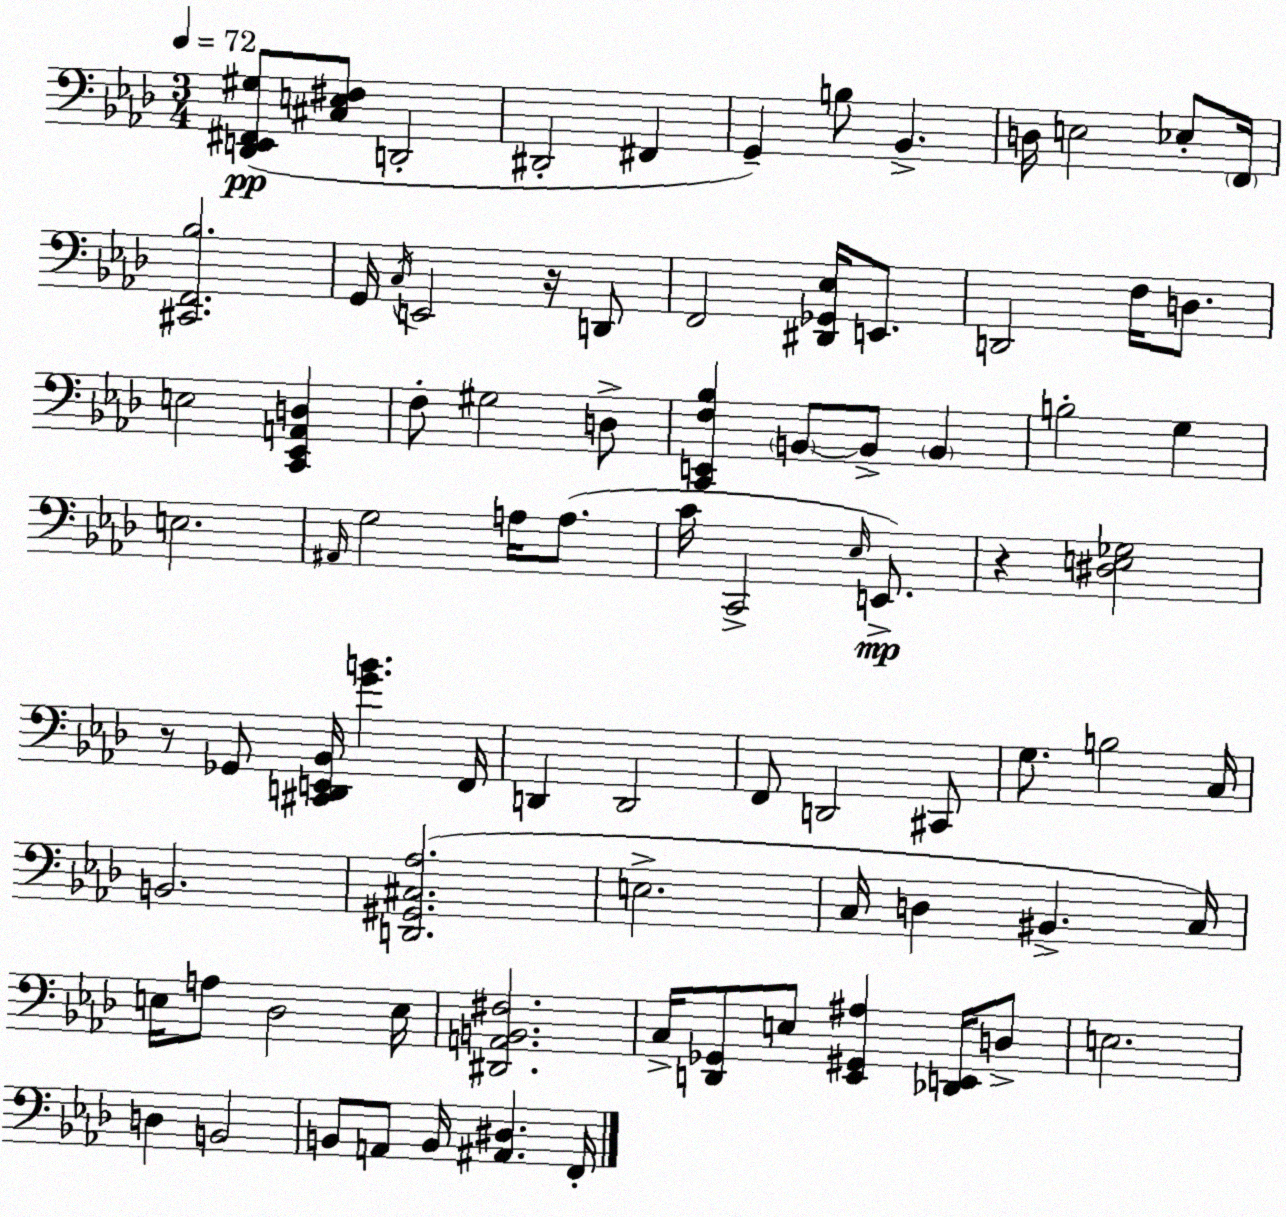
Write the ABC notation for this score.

X:1
T:
M:3/4
L:1/8
Q:1/4=72
K:Fm clef=bass
(!pp![D,,=E,,^F,,^G,] [^C,=E,^F,] .=D,,4 | .^D,,4 ^F,,2 | !tenuto!G,,2) =B, !accent!_B,,3 | =D,/2 =E,4 ._E, F,,/2 |
[^C,,F,,B,]6 | G,,/2 {/C,/2} =E,,4 z/2 =D,, | F,,4 [^D,,_G,,E,]/2 =E,,3/2 | =D,,4 F,/2 =D,3/2 |
=E,4 [C,,_E,,=A,,=D,]2 | .F, ^G,4 !accent!=D, | [C,,=E,,F,B,]2 =B,,- !accent!=B,, =B,,2 | .=B,4 G,2 |
=E,6 | {^A,,/2} G,4 =A,/2 (=A,3/2 | C/2 !accent!C,,4 {E,/2} !mp!!accent!=E,,3/2) | z2 [^D,=E,_G,]4 |
z _G,, [^C,,=D,,=E,,B,,]/2 [=G=B]3 F,,/2 | =D,,2 =D,,4 | F,, =D,,4 ^C,, | G,3/2 =B,4 C,/2 |
=B,,6 | ([=D,,^G,,^C,A,]6 | !accent!=E,6 | C,/2 =D,2 !accent!^B,,3 C,/2) |
=E,/2 =A, D,4 =E,/2 | [^D,,=A,,=B,,^F,]6 | !accent!C,/2 [=D,,_G,,] =E, [_E,,^G,,^A,]2 [_D,,=E,,]/2 !accent!=D, | =E,6 |
=D,2 =B,,4 | =B,, =A,, =B,,/2 [^A,,^D,]3 .F,,/2 |]